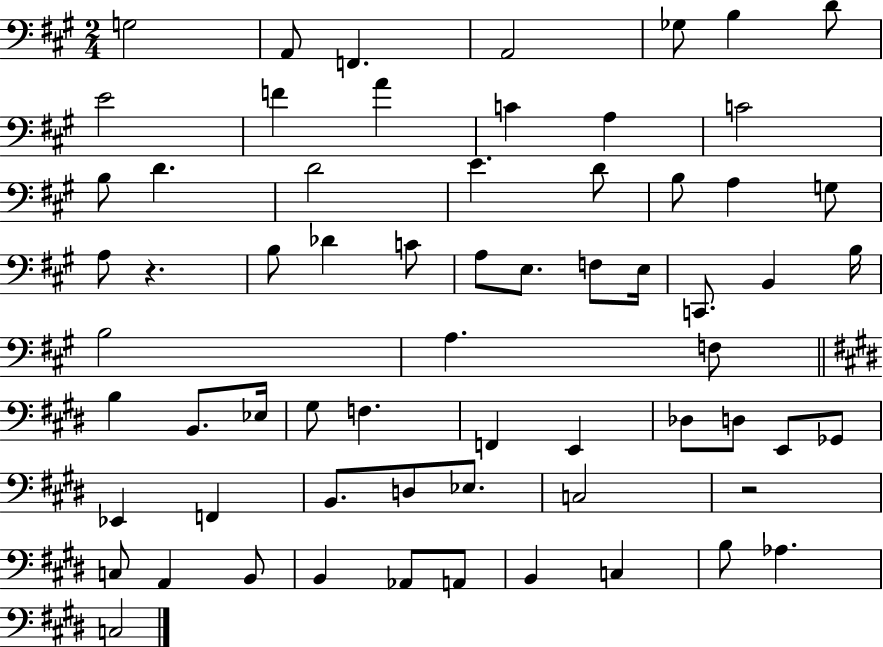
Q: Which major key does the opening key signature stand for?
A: A major